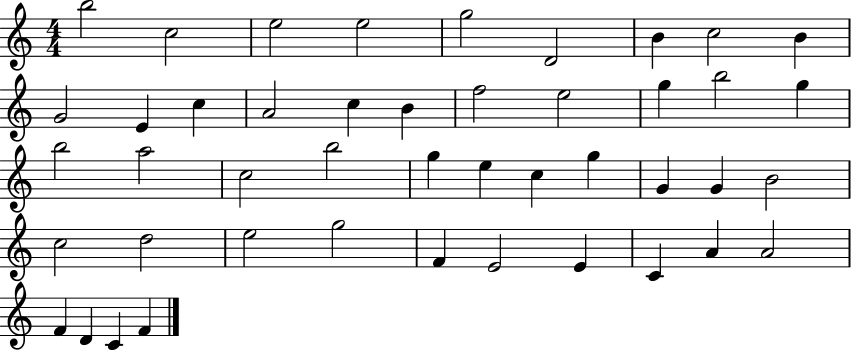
B5/h C5/h E5/h E5/h G5/h D4/h B4/q C5/h B4/q G4/h E4/q C5/q A4/h C5/q B4/q F5/h E5/h G5/q B5/h G5/q B5/h A5/h C5/h B5/h G5/q E5/q C5/q G5/q G4/q G4/q B4/h C5/h D5/h E5/h G5/h F4/q E4/h E4/q C4/q A4/q A4/h F4/q D4/q C4/q F4/q